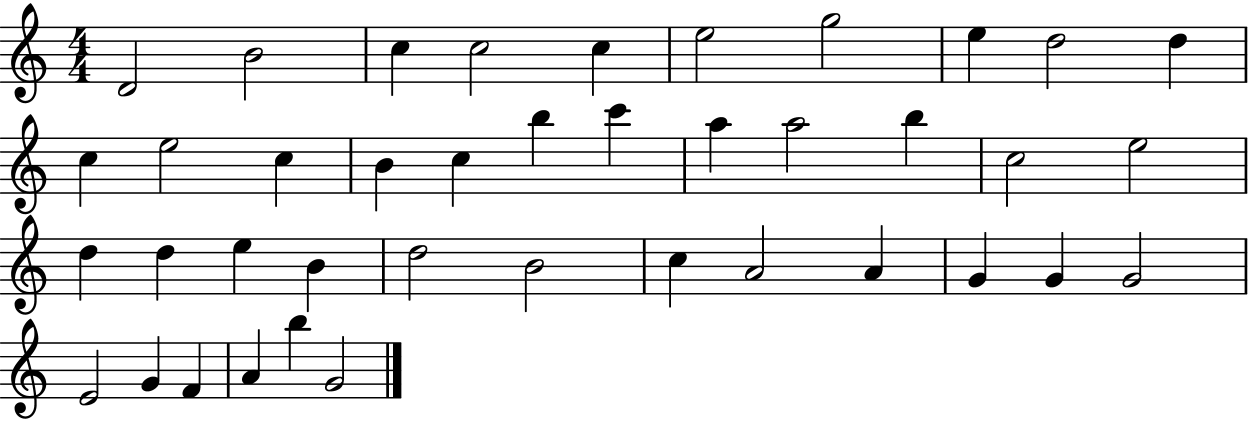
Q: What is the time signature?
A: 4/4